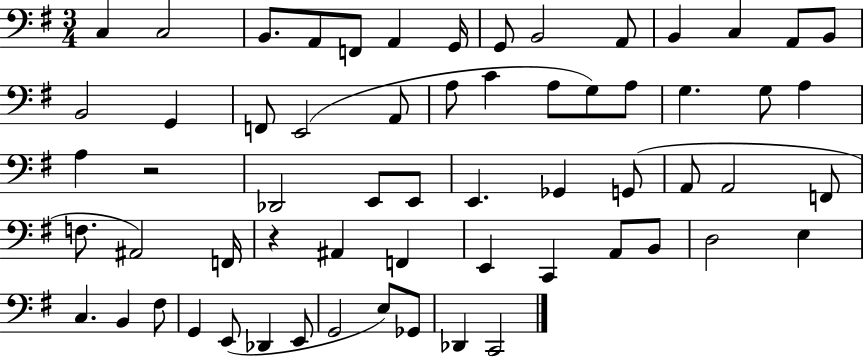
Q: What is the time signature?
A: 3/4